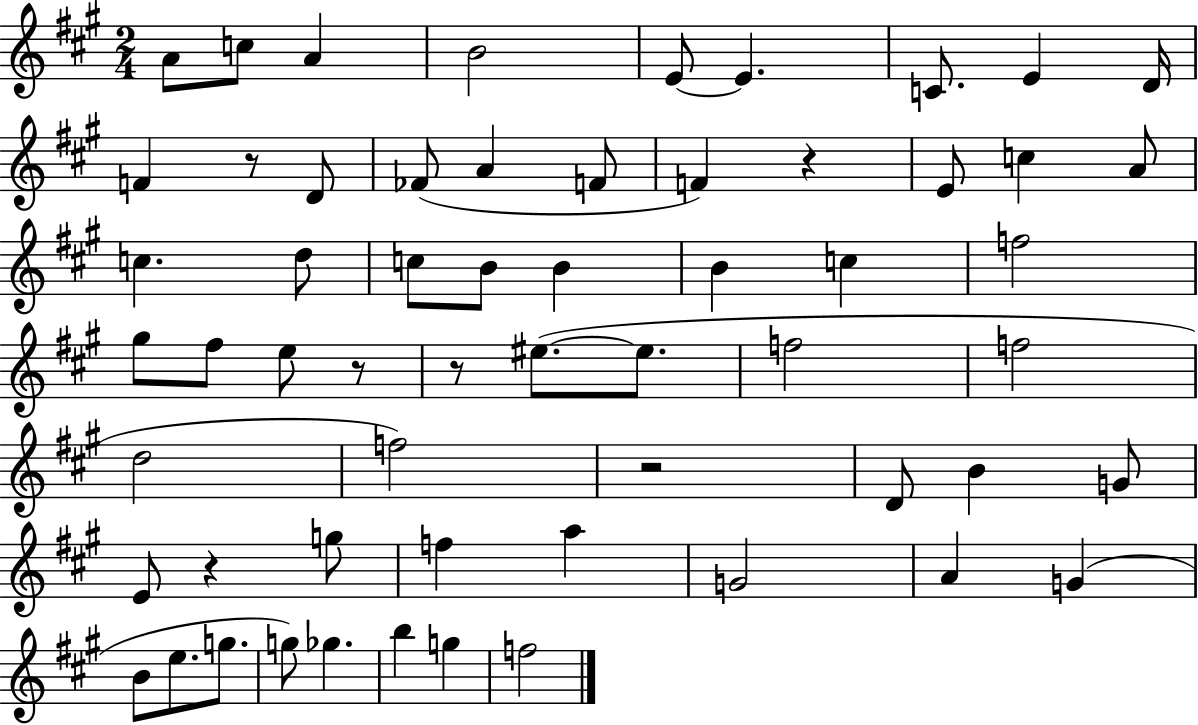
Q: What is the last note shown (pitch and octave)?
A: F5